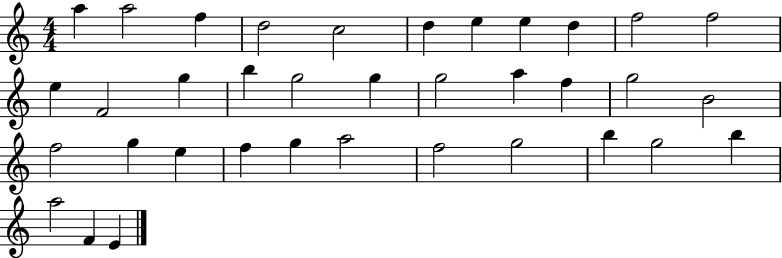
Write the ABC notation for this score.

X:1
T:
M:4/4
L:1/8
K:C
a2 a4 f2 | d4 c4 | d2 e2 e2 d2 | f4 f4 |
e2 F4 g2 | b2 g4 g2 | g4 a2 f2 | g4 B4 |
f4 g2 e2 | f2 g2 a4 | f4 g4 | b2 g4 b2 |
a4 F2 E2 |]